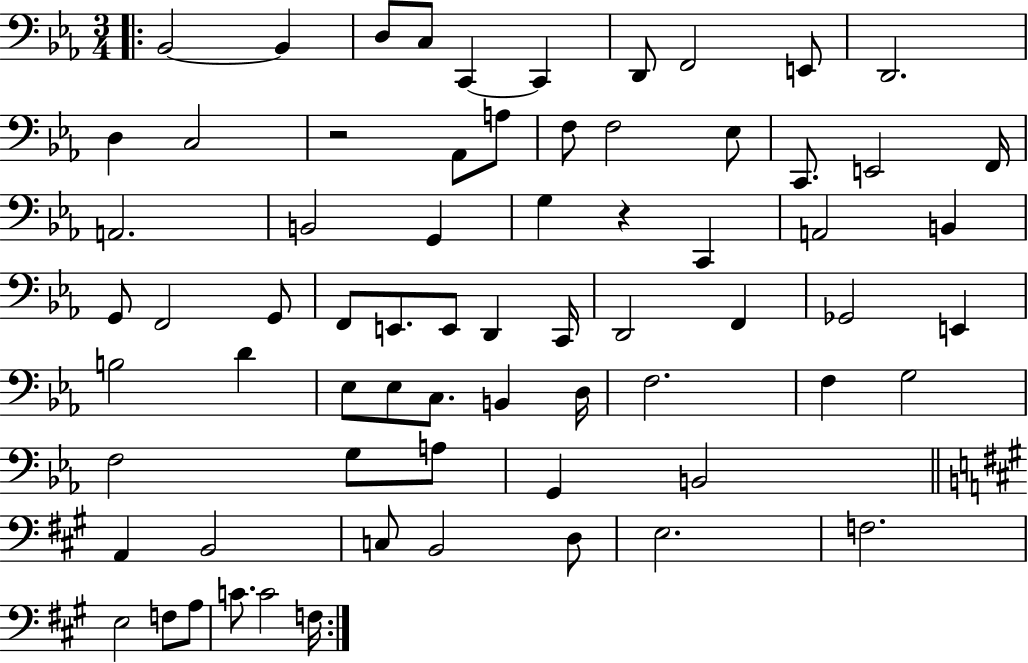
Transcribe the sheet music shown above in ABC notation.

X:1
T:
M:3/4
L:1/8
K:Eb clef=bass
|: B,,4- B,,2 | D, C, C,,2- C,,2 | D,, F,,4 =E,, | D,,6 |
D,2 C,4 | z4 A,, =A, | F, F,4 E, | C,,3/2 =E,,4 F,,/2 |
=A,,6 | =B,,4 G,,2 | G,2 z2 C,,2 | =A,,4 =B,,2 |
G,, F,,4 G,, | F,, =E,,3/2 =E,, D,,2 C,,/2 | D,,4 F,,2 | _G,,4 =E,,2 |
=B,4 D2 | E, E, C,3/2 =B,,2 D,/2 | F,6 | F,2 G,4 |
F,4 G, =A, | G,,2 =B,,4 ||
K:A clef=bass
A,,2 B,,4 | =C, B,,4 D, | E,6 | =F,6 |
E,4 =F, A, | =C3/2 =C4 =F,/2 :|